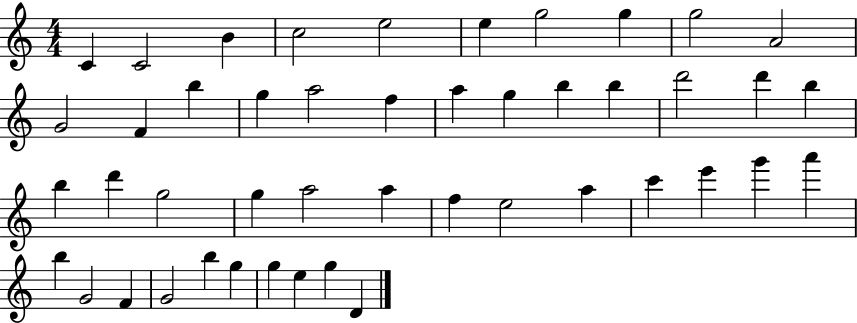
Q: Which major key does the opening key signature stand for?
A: C major